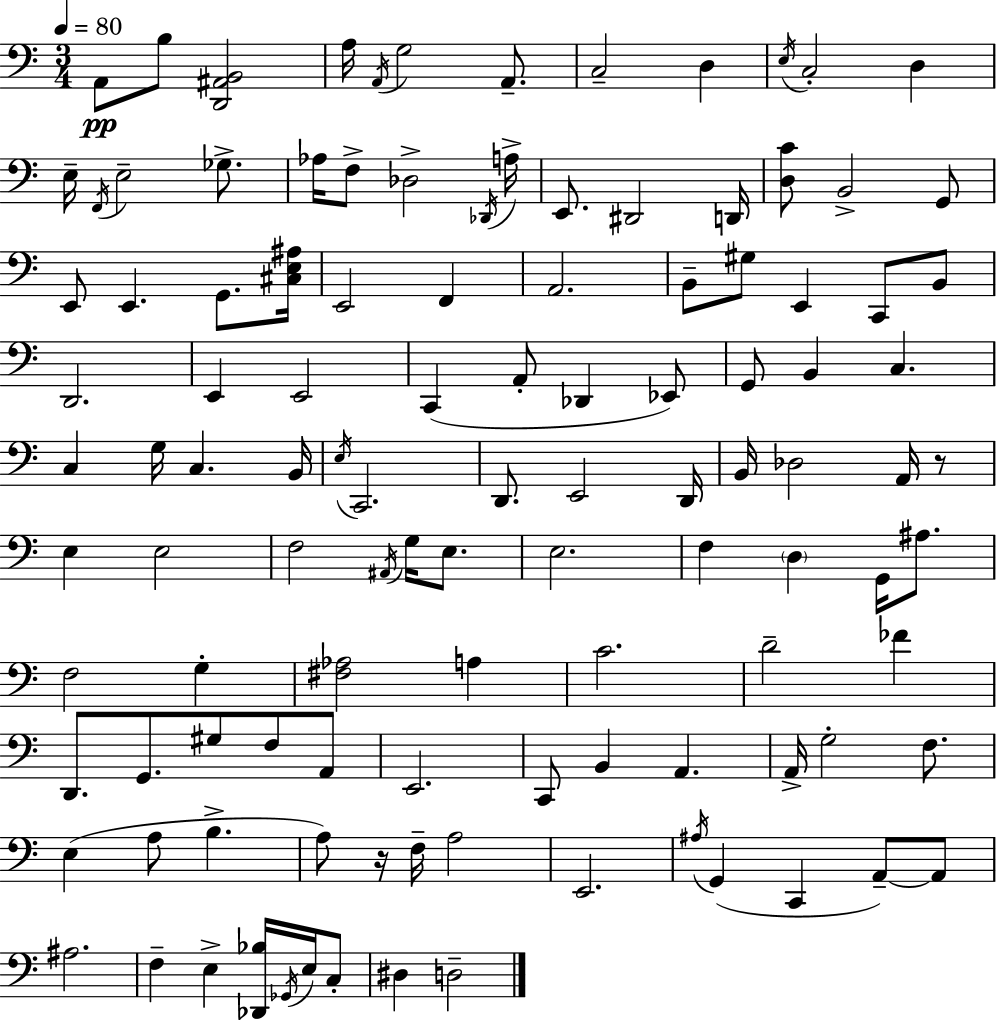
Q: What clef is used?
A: bass